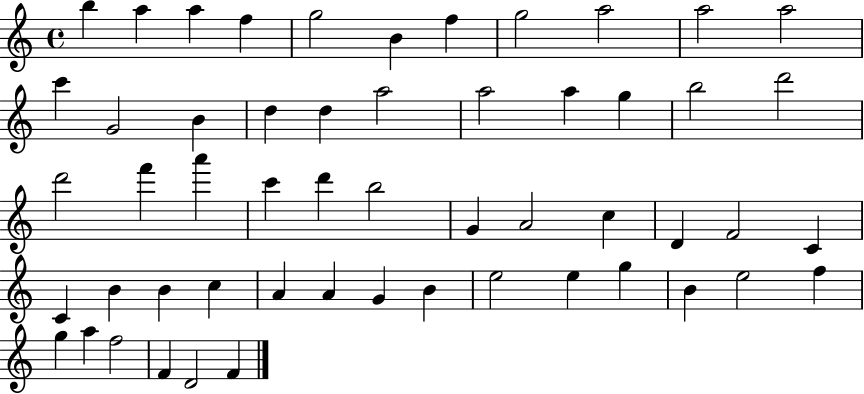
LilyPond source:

{
  \clef treble
  \time 4/4
  \defaultTimeSignature
  \key c \major
  b''4 a''4 a''4 f''4 | g''2 b'4 f''4 | g''2 a''2 | a''2 a''2 | \break c'''4 g'2 b'4 | d''4 d''4 a''2 | a''2 a''4 g''4 | b''2 d'''2 | \break d'''2 f'''4 a'''4 | c'''4 d'''4 b''2 | g'4 a'2 c''4 | d'4 f'2 c'4 | \break c'4 b'4 b'4 c''4 | a'4 a'4 g'4 b'4 | e''2 e''4 g''4 | b'4 e''2 f''4 | \break g''4 a''4 f''2 | f'4 d'2 f'4 | \bar "|."
}